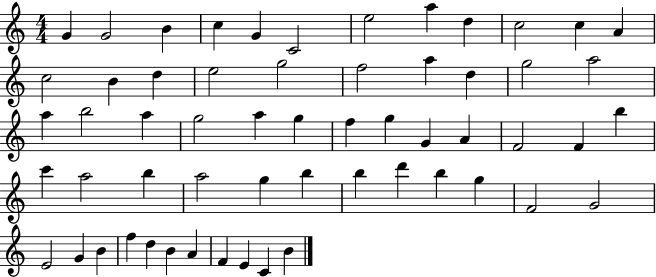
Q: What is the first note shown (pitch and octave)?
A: G4